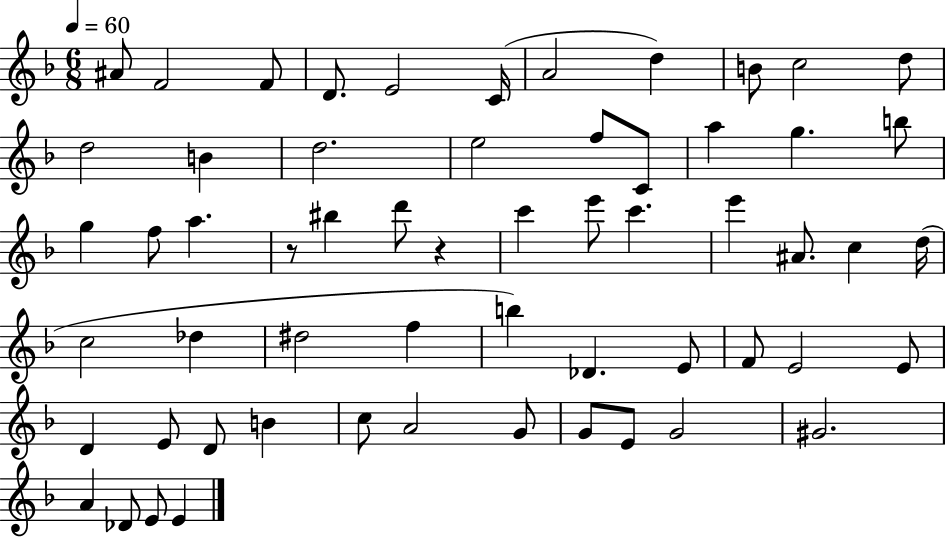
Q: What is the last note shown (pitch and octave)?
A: E4